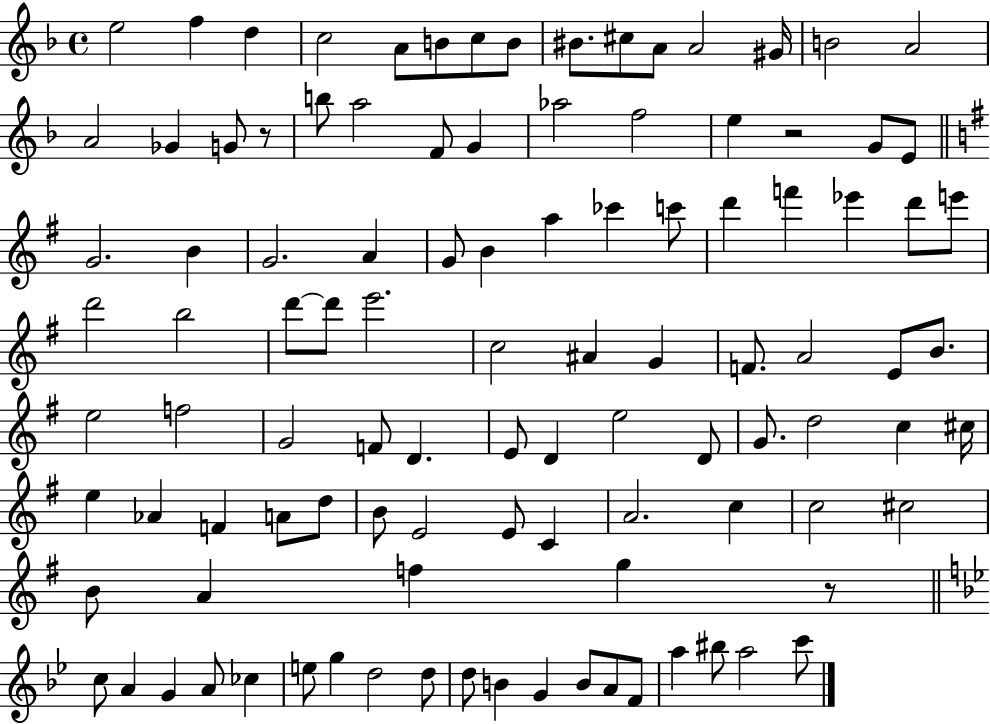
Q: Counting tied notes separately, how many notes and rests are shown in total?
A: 105